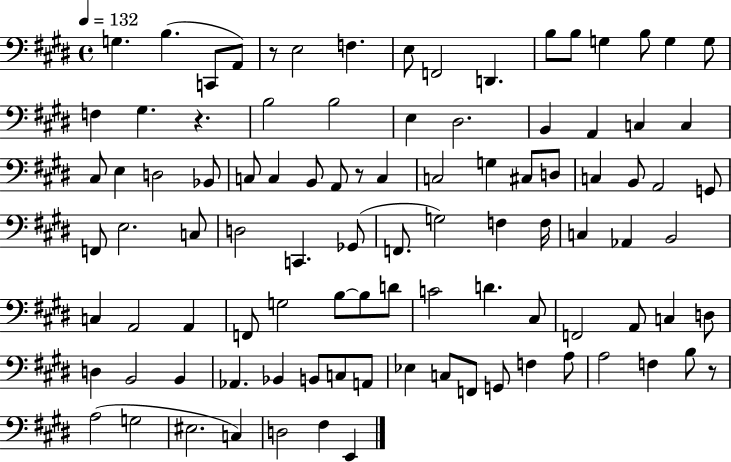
X:1
T:
M:C
L:1/8
Q:1/4=132
K:E clef=bass
=G,3 (B,3 =C,, A,,) | z E,4 =F,3 | E, =F,,4 =D,,3 | B, B, =G,2 B, =G,2 =G, |
=F,2 G,3 z3 | B,4 B,4 | E,2 D,6 | B,,2 A,,2 =C,2 =C,2 |
C, E,2 =D,4 _B,, | =C, =C,2 B,, A,, z =C,2 | =C,4 =G,2 ^C, =D, | =C,2 B,, A,,4 =G,, |
=F,, E,6 =C, | =D,4 =C,,3 (_G,, | =F,,3/2 =G,4) =F,2 =F,/2 | =C,2 _A,,2 B,,4 |
=C,2 A,,4 A,,2 | =F,, =G,4 B,- B, =D | =C4 =D3 ^C, | =F,,4 A,, =C,2 =D, |
=D,2 B,,4 B,,2 | _A,,3 _B,,2 =B,, =C, =A,, | _E,2 =C, =F,, =G,, =F,2 A, | A,4 =F,2 B, z |
(A,4 =G,4 | ^E,6 =C,2) | =D,4 F,2 E,,2 |]